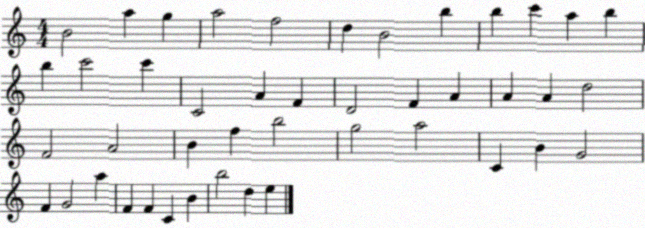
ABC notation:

X:1
T:
M:4/4
L:1/8
K:C
B4 a2 g2 | a4 f4 | d2 B4 b2 | b2 c'2 a2 b2 |
b2 c'4 c'2 | C4 A2 F2 | D4 F2 A2 | A2 A2 d4 |
F4 A4 | B2 f2 b4 | g4 a4 | C2 B2 G4 |
F2 G4 a2 | F2 F2 C2 B2 | b4 d2 e2 |]